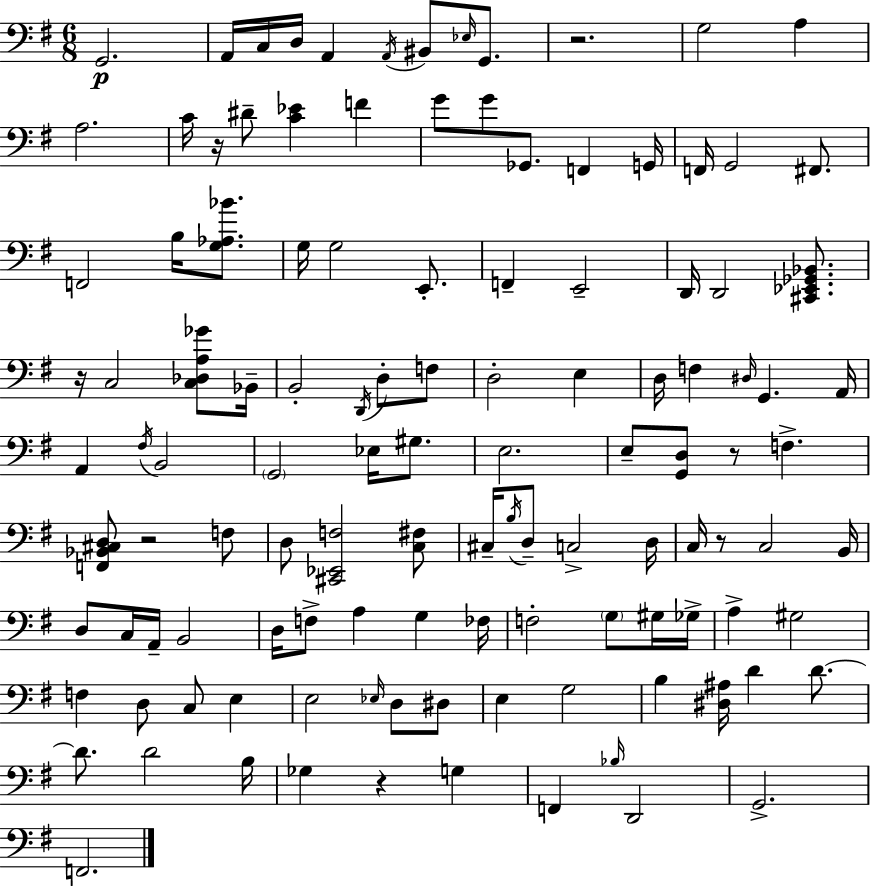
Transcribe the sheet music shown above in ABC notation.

X:1
T:
M:6/8
L:1/8
K:Em clef=bass
!p!G,,6 | A,,/2 C,/2 D,/2 A,,2 {/A,,/2} ^B,, {_E,/2} G,,3/2 | z6 | G,4 A,2 |
A,6 | C/2 z/2 !tenuto!^D [C_E]2 =F2 | G G _G,,3/2 =F,,2 =G,,/2 | =F,,/2 G,,4 ^F,,3/2 |
=F,,4 B,/2 [G,_A,_B]3/2 | G,/2 G,4 .E,,3/2 | !tenuto!=F,,2 !tenuto!E,,4 | D,,/2 D,,4 [^C,,_E,,_G,,_B,,]3/2 |
z/2 C,4 [C,_D,A,_G] !tenuto!_B,,/2 | .B,,4 {/D,,/2} .D, =F, | .D,4 E,2 | D,/2 =F,2 {^D,/2} G,,3 A,,/2 |
A,,2 {/F,/2} B,,4 | G,,4 _E,/2 ^G,3/2 | E,6 | !tenuto!E, [G,,D,] z !accent!=F,3 |
[=F,,_B,,^C,D,] z4 =F, | D, [^C,,_E,,=F,]4 [=C,^F,] | !tenuto!^C,/2 {/B,/2} !tenuto!D, !accent!=C,4 D,/2 | C,/2 z C,4 B,,/2 |
D, C,/2 !tenuto!A,,/2 B,,4 | D,/2 !accent!=F, A,2 G,2 _F,/2 | .=F,4 G, ^G,/2 !accent!_G,/2 | !accent!A,2 ^G,4 |
=F,2 D, C, E,2 | E,4 {_E,/2} D, ^D, | E,2 G,4 | B,2 [^D,^A,]/2 =D2 =D3/2- |
D3/2 D4 B,/2 | _G,2 z2 =G,2 | =F,,2 {_B,/2} D,,4 | !accent!G,,6 |
=F,,6 |]